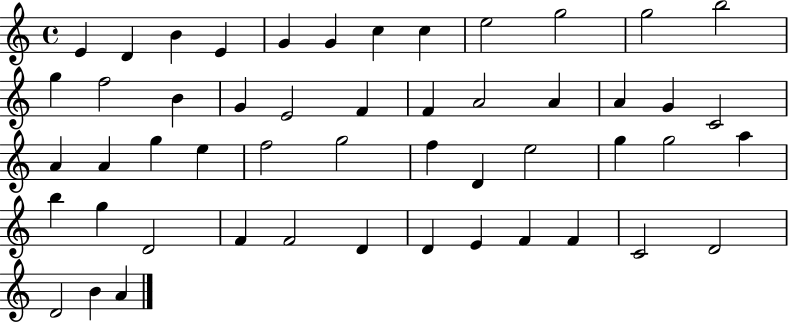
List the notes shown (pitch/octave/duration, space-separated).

E4/q D4/q B4/q E4/q G4/q G4/q C5/q C5/q E5/h G5/h G5/h B5/h G5/q F5/h B4/q G4/q E4/h F4/q F4/q A4/h A4/q A4/q G4/q C4/h A4/q A4/q G5/q E5/q F5/h G5/h F5/q D4/q E5/h G5/q G5/h A5/q B5/q G5/q D4/h F4/q F4/h D4/q D4/q E4/q F4/q F4/q C4/h D4/h D4/h B4/q A4/q